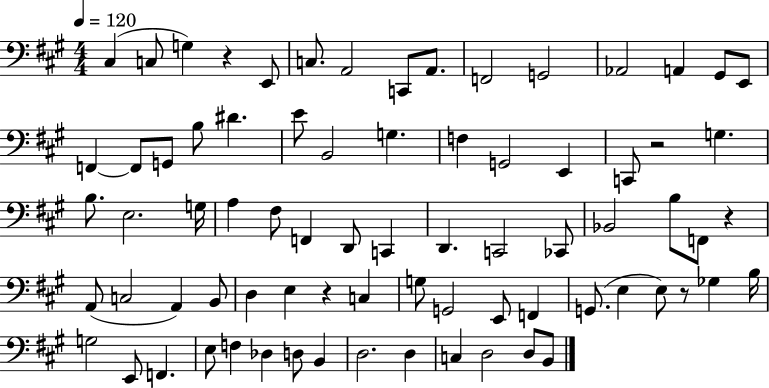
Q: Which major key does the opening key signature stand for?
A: A major